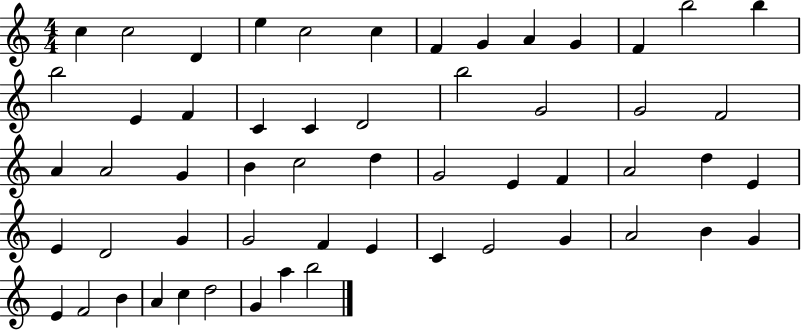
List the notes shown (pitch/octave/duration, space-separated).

C5/q C5/h D4/q E5/q C5/h C5/q F4/q G4/q A4/q G4/q F4/q B5/h B5/q B5/h E4/q F4/q C4/q C4/q D4/h B5/h G4/h G4/h F4/h A4/q A4/h G4/q B4/q C5/h D5/q G4/h E4/q F4/q A4/h D5/q E4/q E4/q D4/h G4/q G4/h F4/q E4/q C4/q E4/h G4/q A4/h B4/q G4/q E4/q F4/h B4/q A4/q C5/q D5/h G4/q A5/q B5/h